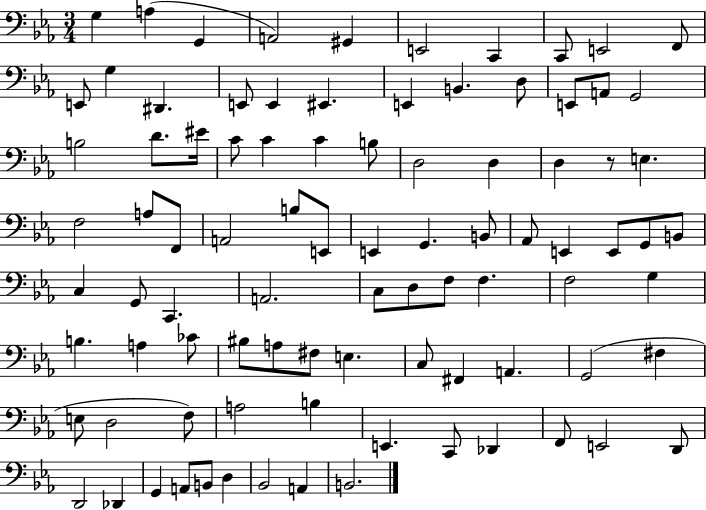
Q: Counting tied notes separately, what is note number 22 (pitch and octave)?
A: G2